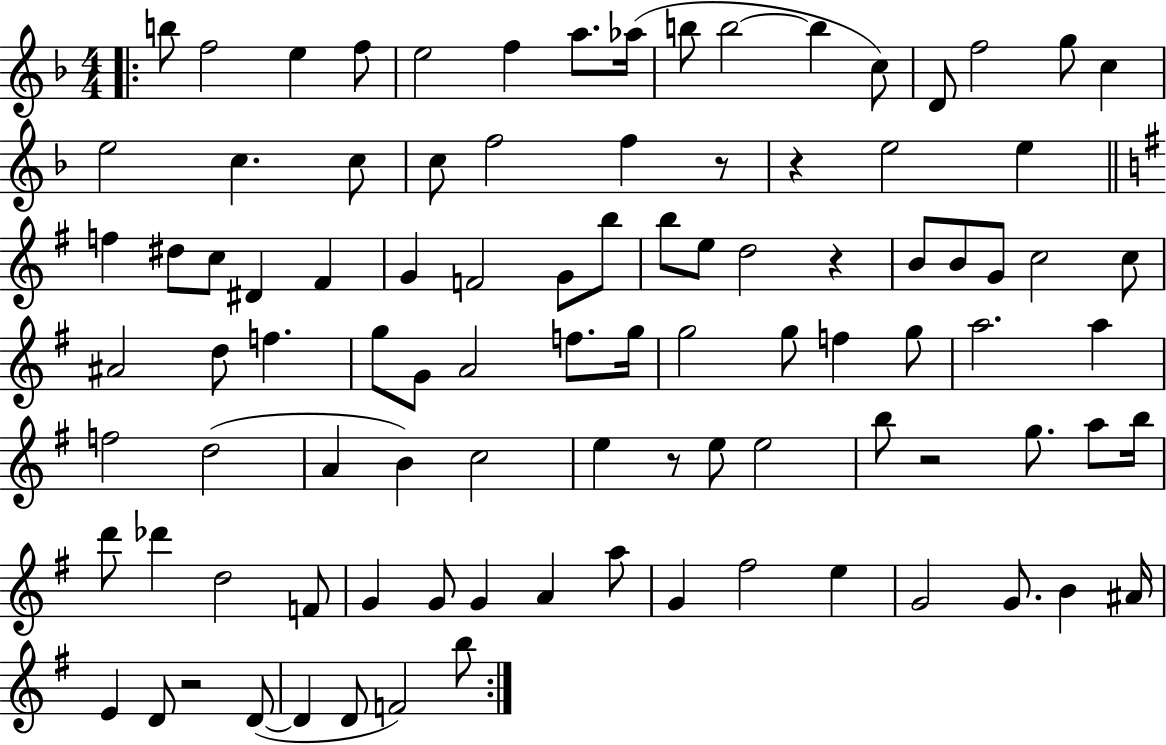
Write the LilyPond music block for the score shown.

{
  \clef treble
  \numericTimeSignature
  \time 4/4
  \key f \major
  \repeat volta 2 { \bar ".|:" b''8 f''2 e''4 f''8 | e''2 f''4 a''8. aes''16( | b''8 b''2~ b''4 c''8) | d'8 f''2 g''8 c''4 | \break e''2 c''4. c''8 | c''8 f''2 f''4 r8 | r4 e''2 e''4 | \bar "||" \break \key g \major f''4 dis''8 c''8 dis'4 fis'4 | g'4 f'2 g'8 b''8 | b''8 e''8 d''2 r4 | b'8 b'8 g'8 c''2 c''8 | \break ais'2 d''8 f''4. | g''8 g'8 a'2 f''8. g''16 | g''2 g''8 f''4 g''8 | a''2. a''4 | \break f''2 d''2( | a'4 b'4) c''2 | e''4 r8 e''8 e''2 | b''8 r2 g''8. a''8 b''16 | \break d'''8 des'''4 d''2 f'8 | g'4 g'8 g'4 a'4 a''8 | g'4 fis''2 e''4 | g'2 g'8. b'4 ais'16 | \break e'4 d'8 r2 d'8~( | d'4 d'8 f'2) b''8 | }
}